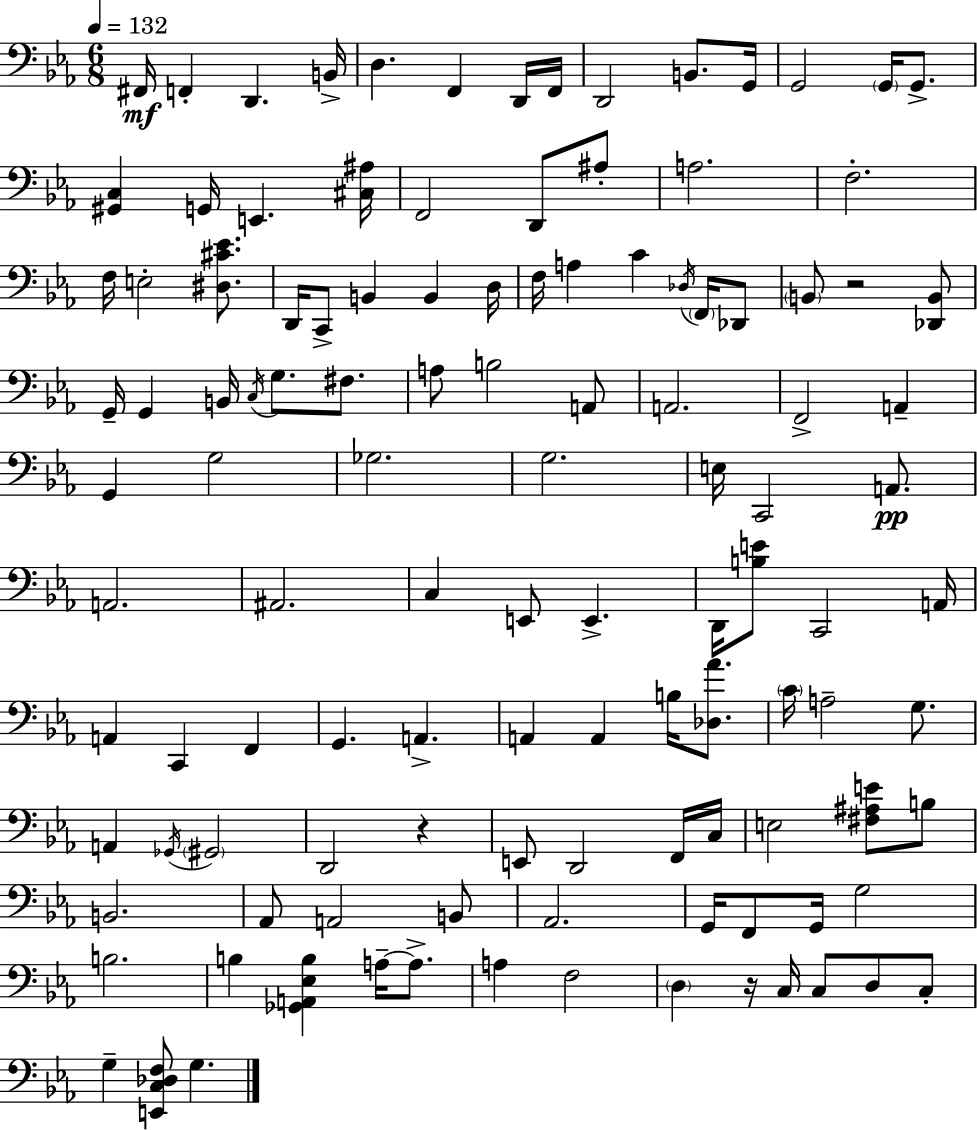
{
  \clef bass
  \numericTimeSignature
  \time 6/8
  \key c \minor
  \tempo 4 = 132
  fis,16\mf f,4-. d,4. b,16-> | d4. f,4 d,16 f,16 | d,2 b,8. g,16 | g,2 \parenthesize g,16 g,8.-> | \break <gis, c>4 g,16 e,4. <cis ais>16 | f,2 d,8 ais8-. | a2. | f2.-. | \break f16 e2-. <dis cis' ees'>8. | d,16 c,8-> b,4 b,4 d16 | f16 a4 c'4 \acciaccatura { des16 } \parenthesize f,16 des,8 | \parenthesize b,8 r2 <des, b,>8 | \break g,16-- g,4 b,16 \acciaccatura { c16 } g8. fis8. | a8 b2 a,8 | a,2. | f,2-> a,4-- | \break g,4 g2 | ges2. | g2. | e16 c,2 a,8.\pp | \break a,2. | ais,2. | c4 e,8 e,4.-> | d,16 <b e'>8 c,2 a,16 | \break a,4 c,4 f,4 | g,4. a,4.-> | a,4 a,4 b16 <des aes'>8. | \parenthesize c'16 a2-- g8. | \break a,4 \acciaccatura { ges,16 } \parenthesize gis,2 | d,2 r4 | e,8 d,2 f,16 c16 | e2 <fis ais e'>8 b8 | \break b,2. | aes,8 a,2 b,8 | aes,2. | g,16 f,8 g,16 g2 | \break b2. | b4 <ges, a, ees b>4 a16--~ a8.-> | a4 f2 | \parenthesize d4 r16 c16 c8 d8 c8-. | \break g4-- <e, c des f>8 g4. | \bar "|."
}